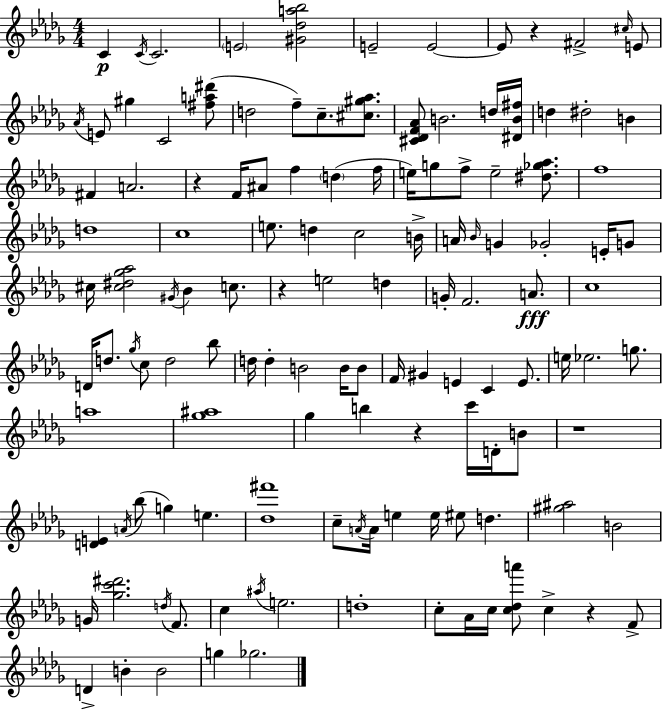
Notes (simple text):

C4/q {C4/s} C4/h. E4/h [G#4,Db5,A5,Bb5]/h E4/h E4/h E4/e R/q F#4/h {C#5/s} E4/e {Ab4/s} E4/e G#5/q C4/h [F#5,A5,D#6]/e D5/h F5/e C5/e. [C#5,G#5,Ab5]/e. [C#4,Db4,F4,Ab4]/e B4/h. D5/s [D#4,B4,F#5]/s D5/q D#5/h B4/q F#4/q A4/h. R/q F4/s A#4/e F5/q D5/q F5/s E5/s G5/e F5/e E5/h [D#5,Gb5,Ab5]/e. F5/w D5/w C5/w E5/e. D5/q C5/h B4/s A4/s {Bb4/s} G4/q Gb4/h E4/s G4/e C#5/s [C#5,D#5,Gb5,Ab5]/h {G#4/s} Bb4/q C5/e. R/q E5/h D5/q G4/s F4/h. A4/e. C5/w D4/s D5/e. {Gb5/s} C5/e D5/h Bb5/e D5/s D5/q B4/h B4/s B4/e F4/s G#4/q E4/q C4/q E4/e. E5/s Eb5/h. G5/e. A5/w [Gb5,A#5]/w Gb5/q B5/q R/q C6/s D4/s B4/e R/w [D4,E4]/q {A4/s} Bb5/e G5/q E5/q. [Db5,F#6]/w C5/e {A4/s} A4/s E5/q E5/s E#5/e D5/q. [G#5,A#5]/h B4/h G4/s [Gb5,C6,D#6]/h. {D5/s} F4/e. C5/q {A#5/s} E5/h. D5/w C5/e Ab4/s C5/s [C5,Db5,A6]/e C5/q R/q F4/e D4/q B4/q B4/h G5/q Gb5/h.